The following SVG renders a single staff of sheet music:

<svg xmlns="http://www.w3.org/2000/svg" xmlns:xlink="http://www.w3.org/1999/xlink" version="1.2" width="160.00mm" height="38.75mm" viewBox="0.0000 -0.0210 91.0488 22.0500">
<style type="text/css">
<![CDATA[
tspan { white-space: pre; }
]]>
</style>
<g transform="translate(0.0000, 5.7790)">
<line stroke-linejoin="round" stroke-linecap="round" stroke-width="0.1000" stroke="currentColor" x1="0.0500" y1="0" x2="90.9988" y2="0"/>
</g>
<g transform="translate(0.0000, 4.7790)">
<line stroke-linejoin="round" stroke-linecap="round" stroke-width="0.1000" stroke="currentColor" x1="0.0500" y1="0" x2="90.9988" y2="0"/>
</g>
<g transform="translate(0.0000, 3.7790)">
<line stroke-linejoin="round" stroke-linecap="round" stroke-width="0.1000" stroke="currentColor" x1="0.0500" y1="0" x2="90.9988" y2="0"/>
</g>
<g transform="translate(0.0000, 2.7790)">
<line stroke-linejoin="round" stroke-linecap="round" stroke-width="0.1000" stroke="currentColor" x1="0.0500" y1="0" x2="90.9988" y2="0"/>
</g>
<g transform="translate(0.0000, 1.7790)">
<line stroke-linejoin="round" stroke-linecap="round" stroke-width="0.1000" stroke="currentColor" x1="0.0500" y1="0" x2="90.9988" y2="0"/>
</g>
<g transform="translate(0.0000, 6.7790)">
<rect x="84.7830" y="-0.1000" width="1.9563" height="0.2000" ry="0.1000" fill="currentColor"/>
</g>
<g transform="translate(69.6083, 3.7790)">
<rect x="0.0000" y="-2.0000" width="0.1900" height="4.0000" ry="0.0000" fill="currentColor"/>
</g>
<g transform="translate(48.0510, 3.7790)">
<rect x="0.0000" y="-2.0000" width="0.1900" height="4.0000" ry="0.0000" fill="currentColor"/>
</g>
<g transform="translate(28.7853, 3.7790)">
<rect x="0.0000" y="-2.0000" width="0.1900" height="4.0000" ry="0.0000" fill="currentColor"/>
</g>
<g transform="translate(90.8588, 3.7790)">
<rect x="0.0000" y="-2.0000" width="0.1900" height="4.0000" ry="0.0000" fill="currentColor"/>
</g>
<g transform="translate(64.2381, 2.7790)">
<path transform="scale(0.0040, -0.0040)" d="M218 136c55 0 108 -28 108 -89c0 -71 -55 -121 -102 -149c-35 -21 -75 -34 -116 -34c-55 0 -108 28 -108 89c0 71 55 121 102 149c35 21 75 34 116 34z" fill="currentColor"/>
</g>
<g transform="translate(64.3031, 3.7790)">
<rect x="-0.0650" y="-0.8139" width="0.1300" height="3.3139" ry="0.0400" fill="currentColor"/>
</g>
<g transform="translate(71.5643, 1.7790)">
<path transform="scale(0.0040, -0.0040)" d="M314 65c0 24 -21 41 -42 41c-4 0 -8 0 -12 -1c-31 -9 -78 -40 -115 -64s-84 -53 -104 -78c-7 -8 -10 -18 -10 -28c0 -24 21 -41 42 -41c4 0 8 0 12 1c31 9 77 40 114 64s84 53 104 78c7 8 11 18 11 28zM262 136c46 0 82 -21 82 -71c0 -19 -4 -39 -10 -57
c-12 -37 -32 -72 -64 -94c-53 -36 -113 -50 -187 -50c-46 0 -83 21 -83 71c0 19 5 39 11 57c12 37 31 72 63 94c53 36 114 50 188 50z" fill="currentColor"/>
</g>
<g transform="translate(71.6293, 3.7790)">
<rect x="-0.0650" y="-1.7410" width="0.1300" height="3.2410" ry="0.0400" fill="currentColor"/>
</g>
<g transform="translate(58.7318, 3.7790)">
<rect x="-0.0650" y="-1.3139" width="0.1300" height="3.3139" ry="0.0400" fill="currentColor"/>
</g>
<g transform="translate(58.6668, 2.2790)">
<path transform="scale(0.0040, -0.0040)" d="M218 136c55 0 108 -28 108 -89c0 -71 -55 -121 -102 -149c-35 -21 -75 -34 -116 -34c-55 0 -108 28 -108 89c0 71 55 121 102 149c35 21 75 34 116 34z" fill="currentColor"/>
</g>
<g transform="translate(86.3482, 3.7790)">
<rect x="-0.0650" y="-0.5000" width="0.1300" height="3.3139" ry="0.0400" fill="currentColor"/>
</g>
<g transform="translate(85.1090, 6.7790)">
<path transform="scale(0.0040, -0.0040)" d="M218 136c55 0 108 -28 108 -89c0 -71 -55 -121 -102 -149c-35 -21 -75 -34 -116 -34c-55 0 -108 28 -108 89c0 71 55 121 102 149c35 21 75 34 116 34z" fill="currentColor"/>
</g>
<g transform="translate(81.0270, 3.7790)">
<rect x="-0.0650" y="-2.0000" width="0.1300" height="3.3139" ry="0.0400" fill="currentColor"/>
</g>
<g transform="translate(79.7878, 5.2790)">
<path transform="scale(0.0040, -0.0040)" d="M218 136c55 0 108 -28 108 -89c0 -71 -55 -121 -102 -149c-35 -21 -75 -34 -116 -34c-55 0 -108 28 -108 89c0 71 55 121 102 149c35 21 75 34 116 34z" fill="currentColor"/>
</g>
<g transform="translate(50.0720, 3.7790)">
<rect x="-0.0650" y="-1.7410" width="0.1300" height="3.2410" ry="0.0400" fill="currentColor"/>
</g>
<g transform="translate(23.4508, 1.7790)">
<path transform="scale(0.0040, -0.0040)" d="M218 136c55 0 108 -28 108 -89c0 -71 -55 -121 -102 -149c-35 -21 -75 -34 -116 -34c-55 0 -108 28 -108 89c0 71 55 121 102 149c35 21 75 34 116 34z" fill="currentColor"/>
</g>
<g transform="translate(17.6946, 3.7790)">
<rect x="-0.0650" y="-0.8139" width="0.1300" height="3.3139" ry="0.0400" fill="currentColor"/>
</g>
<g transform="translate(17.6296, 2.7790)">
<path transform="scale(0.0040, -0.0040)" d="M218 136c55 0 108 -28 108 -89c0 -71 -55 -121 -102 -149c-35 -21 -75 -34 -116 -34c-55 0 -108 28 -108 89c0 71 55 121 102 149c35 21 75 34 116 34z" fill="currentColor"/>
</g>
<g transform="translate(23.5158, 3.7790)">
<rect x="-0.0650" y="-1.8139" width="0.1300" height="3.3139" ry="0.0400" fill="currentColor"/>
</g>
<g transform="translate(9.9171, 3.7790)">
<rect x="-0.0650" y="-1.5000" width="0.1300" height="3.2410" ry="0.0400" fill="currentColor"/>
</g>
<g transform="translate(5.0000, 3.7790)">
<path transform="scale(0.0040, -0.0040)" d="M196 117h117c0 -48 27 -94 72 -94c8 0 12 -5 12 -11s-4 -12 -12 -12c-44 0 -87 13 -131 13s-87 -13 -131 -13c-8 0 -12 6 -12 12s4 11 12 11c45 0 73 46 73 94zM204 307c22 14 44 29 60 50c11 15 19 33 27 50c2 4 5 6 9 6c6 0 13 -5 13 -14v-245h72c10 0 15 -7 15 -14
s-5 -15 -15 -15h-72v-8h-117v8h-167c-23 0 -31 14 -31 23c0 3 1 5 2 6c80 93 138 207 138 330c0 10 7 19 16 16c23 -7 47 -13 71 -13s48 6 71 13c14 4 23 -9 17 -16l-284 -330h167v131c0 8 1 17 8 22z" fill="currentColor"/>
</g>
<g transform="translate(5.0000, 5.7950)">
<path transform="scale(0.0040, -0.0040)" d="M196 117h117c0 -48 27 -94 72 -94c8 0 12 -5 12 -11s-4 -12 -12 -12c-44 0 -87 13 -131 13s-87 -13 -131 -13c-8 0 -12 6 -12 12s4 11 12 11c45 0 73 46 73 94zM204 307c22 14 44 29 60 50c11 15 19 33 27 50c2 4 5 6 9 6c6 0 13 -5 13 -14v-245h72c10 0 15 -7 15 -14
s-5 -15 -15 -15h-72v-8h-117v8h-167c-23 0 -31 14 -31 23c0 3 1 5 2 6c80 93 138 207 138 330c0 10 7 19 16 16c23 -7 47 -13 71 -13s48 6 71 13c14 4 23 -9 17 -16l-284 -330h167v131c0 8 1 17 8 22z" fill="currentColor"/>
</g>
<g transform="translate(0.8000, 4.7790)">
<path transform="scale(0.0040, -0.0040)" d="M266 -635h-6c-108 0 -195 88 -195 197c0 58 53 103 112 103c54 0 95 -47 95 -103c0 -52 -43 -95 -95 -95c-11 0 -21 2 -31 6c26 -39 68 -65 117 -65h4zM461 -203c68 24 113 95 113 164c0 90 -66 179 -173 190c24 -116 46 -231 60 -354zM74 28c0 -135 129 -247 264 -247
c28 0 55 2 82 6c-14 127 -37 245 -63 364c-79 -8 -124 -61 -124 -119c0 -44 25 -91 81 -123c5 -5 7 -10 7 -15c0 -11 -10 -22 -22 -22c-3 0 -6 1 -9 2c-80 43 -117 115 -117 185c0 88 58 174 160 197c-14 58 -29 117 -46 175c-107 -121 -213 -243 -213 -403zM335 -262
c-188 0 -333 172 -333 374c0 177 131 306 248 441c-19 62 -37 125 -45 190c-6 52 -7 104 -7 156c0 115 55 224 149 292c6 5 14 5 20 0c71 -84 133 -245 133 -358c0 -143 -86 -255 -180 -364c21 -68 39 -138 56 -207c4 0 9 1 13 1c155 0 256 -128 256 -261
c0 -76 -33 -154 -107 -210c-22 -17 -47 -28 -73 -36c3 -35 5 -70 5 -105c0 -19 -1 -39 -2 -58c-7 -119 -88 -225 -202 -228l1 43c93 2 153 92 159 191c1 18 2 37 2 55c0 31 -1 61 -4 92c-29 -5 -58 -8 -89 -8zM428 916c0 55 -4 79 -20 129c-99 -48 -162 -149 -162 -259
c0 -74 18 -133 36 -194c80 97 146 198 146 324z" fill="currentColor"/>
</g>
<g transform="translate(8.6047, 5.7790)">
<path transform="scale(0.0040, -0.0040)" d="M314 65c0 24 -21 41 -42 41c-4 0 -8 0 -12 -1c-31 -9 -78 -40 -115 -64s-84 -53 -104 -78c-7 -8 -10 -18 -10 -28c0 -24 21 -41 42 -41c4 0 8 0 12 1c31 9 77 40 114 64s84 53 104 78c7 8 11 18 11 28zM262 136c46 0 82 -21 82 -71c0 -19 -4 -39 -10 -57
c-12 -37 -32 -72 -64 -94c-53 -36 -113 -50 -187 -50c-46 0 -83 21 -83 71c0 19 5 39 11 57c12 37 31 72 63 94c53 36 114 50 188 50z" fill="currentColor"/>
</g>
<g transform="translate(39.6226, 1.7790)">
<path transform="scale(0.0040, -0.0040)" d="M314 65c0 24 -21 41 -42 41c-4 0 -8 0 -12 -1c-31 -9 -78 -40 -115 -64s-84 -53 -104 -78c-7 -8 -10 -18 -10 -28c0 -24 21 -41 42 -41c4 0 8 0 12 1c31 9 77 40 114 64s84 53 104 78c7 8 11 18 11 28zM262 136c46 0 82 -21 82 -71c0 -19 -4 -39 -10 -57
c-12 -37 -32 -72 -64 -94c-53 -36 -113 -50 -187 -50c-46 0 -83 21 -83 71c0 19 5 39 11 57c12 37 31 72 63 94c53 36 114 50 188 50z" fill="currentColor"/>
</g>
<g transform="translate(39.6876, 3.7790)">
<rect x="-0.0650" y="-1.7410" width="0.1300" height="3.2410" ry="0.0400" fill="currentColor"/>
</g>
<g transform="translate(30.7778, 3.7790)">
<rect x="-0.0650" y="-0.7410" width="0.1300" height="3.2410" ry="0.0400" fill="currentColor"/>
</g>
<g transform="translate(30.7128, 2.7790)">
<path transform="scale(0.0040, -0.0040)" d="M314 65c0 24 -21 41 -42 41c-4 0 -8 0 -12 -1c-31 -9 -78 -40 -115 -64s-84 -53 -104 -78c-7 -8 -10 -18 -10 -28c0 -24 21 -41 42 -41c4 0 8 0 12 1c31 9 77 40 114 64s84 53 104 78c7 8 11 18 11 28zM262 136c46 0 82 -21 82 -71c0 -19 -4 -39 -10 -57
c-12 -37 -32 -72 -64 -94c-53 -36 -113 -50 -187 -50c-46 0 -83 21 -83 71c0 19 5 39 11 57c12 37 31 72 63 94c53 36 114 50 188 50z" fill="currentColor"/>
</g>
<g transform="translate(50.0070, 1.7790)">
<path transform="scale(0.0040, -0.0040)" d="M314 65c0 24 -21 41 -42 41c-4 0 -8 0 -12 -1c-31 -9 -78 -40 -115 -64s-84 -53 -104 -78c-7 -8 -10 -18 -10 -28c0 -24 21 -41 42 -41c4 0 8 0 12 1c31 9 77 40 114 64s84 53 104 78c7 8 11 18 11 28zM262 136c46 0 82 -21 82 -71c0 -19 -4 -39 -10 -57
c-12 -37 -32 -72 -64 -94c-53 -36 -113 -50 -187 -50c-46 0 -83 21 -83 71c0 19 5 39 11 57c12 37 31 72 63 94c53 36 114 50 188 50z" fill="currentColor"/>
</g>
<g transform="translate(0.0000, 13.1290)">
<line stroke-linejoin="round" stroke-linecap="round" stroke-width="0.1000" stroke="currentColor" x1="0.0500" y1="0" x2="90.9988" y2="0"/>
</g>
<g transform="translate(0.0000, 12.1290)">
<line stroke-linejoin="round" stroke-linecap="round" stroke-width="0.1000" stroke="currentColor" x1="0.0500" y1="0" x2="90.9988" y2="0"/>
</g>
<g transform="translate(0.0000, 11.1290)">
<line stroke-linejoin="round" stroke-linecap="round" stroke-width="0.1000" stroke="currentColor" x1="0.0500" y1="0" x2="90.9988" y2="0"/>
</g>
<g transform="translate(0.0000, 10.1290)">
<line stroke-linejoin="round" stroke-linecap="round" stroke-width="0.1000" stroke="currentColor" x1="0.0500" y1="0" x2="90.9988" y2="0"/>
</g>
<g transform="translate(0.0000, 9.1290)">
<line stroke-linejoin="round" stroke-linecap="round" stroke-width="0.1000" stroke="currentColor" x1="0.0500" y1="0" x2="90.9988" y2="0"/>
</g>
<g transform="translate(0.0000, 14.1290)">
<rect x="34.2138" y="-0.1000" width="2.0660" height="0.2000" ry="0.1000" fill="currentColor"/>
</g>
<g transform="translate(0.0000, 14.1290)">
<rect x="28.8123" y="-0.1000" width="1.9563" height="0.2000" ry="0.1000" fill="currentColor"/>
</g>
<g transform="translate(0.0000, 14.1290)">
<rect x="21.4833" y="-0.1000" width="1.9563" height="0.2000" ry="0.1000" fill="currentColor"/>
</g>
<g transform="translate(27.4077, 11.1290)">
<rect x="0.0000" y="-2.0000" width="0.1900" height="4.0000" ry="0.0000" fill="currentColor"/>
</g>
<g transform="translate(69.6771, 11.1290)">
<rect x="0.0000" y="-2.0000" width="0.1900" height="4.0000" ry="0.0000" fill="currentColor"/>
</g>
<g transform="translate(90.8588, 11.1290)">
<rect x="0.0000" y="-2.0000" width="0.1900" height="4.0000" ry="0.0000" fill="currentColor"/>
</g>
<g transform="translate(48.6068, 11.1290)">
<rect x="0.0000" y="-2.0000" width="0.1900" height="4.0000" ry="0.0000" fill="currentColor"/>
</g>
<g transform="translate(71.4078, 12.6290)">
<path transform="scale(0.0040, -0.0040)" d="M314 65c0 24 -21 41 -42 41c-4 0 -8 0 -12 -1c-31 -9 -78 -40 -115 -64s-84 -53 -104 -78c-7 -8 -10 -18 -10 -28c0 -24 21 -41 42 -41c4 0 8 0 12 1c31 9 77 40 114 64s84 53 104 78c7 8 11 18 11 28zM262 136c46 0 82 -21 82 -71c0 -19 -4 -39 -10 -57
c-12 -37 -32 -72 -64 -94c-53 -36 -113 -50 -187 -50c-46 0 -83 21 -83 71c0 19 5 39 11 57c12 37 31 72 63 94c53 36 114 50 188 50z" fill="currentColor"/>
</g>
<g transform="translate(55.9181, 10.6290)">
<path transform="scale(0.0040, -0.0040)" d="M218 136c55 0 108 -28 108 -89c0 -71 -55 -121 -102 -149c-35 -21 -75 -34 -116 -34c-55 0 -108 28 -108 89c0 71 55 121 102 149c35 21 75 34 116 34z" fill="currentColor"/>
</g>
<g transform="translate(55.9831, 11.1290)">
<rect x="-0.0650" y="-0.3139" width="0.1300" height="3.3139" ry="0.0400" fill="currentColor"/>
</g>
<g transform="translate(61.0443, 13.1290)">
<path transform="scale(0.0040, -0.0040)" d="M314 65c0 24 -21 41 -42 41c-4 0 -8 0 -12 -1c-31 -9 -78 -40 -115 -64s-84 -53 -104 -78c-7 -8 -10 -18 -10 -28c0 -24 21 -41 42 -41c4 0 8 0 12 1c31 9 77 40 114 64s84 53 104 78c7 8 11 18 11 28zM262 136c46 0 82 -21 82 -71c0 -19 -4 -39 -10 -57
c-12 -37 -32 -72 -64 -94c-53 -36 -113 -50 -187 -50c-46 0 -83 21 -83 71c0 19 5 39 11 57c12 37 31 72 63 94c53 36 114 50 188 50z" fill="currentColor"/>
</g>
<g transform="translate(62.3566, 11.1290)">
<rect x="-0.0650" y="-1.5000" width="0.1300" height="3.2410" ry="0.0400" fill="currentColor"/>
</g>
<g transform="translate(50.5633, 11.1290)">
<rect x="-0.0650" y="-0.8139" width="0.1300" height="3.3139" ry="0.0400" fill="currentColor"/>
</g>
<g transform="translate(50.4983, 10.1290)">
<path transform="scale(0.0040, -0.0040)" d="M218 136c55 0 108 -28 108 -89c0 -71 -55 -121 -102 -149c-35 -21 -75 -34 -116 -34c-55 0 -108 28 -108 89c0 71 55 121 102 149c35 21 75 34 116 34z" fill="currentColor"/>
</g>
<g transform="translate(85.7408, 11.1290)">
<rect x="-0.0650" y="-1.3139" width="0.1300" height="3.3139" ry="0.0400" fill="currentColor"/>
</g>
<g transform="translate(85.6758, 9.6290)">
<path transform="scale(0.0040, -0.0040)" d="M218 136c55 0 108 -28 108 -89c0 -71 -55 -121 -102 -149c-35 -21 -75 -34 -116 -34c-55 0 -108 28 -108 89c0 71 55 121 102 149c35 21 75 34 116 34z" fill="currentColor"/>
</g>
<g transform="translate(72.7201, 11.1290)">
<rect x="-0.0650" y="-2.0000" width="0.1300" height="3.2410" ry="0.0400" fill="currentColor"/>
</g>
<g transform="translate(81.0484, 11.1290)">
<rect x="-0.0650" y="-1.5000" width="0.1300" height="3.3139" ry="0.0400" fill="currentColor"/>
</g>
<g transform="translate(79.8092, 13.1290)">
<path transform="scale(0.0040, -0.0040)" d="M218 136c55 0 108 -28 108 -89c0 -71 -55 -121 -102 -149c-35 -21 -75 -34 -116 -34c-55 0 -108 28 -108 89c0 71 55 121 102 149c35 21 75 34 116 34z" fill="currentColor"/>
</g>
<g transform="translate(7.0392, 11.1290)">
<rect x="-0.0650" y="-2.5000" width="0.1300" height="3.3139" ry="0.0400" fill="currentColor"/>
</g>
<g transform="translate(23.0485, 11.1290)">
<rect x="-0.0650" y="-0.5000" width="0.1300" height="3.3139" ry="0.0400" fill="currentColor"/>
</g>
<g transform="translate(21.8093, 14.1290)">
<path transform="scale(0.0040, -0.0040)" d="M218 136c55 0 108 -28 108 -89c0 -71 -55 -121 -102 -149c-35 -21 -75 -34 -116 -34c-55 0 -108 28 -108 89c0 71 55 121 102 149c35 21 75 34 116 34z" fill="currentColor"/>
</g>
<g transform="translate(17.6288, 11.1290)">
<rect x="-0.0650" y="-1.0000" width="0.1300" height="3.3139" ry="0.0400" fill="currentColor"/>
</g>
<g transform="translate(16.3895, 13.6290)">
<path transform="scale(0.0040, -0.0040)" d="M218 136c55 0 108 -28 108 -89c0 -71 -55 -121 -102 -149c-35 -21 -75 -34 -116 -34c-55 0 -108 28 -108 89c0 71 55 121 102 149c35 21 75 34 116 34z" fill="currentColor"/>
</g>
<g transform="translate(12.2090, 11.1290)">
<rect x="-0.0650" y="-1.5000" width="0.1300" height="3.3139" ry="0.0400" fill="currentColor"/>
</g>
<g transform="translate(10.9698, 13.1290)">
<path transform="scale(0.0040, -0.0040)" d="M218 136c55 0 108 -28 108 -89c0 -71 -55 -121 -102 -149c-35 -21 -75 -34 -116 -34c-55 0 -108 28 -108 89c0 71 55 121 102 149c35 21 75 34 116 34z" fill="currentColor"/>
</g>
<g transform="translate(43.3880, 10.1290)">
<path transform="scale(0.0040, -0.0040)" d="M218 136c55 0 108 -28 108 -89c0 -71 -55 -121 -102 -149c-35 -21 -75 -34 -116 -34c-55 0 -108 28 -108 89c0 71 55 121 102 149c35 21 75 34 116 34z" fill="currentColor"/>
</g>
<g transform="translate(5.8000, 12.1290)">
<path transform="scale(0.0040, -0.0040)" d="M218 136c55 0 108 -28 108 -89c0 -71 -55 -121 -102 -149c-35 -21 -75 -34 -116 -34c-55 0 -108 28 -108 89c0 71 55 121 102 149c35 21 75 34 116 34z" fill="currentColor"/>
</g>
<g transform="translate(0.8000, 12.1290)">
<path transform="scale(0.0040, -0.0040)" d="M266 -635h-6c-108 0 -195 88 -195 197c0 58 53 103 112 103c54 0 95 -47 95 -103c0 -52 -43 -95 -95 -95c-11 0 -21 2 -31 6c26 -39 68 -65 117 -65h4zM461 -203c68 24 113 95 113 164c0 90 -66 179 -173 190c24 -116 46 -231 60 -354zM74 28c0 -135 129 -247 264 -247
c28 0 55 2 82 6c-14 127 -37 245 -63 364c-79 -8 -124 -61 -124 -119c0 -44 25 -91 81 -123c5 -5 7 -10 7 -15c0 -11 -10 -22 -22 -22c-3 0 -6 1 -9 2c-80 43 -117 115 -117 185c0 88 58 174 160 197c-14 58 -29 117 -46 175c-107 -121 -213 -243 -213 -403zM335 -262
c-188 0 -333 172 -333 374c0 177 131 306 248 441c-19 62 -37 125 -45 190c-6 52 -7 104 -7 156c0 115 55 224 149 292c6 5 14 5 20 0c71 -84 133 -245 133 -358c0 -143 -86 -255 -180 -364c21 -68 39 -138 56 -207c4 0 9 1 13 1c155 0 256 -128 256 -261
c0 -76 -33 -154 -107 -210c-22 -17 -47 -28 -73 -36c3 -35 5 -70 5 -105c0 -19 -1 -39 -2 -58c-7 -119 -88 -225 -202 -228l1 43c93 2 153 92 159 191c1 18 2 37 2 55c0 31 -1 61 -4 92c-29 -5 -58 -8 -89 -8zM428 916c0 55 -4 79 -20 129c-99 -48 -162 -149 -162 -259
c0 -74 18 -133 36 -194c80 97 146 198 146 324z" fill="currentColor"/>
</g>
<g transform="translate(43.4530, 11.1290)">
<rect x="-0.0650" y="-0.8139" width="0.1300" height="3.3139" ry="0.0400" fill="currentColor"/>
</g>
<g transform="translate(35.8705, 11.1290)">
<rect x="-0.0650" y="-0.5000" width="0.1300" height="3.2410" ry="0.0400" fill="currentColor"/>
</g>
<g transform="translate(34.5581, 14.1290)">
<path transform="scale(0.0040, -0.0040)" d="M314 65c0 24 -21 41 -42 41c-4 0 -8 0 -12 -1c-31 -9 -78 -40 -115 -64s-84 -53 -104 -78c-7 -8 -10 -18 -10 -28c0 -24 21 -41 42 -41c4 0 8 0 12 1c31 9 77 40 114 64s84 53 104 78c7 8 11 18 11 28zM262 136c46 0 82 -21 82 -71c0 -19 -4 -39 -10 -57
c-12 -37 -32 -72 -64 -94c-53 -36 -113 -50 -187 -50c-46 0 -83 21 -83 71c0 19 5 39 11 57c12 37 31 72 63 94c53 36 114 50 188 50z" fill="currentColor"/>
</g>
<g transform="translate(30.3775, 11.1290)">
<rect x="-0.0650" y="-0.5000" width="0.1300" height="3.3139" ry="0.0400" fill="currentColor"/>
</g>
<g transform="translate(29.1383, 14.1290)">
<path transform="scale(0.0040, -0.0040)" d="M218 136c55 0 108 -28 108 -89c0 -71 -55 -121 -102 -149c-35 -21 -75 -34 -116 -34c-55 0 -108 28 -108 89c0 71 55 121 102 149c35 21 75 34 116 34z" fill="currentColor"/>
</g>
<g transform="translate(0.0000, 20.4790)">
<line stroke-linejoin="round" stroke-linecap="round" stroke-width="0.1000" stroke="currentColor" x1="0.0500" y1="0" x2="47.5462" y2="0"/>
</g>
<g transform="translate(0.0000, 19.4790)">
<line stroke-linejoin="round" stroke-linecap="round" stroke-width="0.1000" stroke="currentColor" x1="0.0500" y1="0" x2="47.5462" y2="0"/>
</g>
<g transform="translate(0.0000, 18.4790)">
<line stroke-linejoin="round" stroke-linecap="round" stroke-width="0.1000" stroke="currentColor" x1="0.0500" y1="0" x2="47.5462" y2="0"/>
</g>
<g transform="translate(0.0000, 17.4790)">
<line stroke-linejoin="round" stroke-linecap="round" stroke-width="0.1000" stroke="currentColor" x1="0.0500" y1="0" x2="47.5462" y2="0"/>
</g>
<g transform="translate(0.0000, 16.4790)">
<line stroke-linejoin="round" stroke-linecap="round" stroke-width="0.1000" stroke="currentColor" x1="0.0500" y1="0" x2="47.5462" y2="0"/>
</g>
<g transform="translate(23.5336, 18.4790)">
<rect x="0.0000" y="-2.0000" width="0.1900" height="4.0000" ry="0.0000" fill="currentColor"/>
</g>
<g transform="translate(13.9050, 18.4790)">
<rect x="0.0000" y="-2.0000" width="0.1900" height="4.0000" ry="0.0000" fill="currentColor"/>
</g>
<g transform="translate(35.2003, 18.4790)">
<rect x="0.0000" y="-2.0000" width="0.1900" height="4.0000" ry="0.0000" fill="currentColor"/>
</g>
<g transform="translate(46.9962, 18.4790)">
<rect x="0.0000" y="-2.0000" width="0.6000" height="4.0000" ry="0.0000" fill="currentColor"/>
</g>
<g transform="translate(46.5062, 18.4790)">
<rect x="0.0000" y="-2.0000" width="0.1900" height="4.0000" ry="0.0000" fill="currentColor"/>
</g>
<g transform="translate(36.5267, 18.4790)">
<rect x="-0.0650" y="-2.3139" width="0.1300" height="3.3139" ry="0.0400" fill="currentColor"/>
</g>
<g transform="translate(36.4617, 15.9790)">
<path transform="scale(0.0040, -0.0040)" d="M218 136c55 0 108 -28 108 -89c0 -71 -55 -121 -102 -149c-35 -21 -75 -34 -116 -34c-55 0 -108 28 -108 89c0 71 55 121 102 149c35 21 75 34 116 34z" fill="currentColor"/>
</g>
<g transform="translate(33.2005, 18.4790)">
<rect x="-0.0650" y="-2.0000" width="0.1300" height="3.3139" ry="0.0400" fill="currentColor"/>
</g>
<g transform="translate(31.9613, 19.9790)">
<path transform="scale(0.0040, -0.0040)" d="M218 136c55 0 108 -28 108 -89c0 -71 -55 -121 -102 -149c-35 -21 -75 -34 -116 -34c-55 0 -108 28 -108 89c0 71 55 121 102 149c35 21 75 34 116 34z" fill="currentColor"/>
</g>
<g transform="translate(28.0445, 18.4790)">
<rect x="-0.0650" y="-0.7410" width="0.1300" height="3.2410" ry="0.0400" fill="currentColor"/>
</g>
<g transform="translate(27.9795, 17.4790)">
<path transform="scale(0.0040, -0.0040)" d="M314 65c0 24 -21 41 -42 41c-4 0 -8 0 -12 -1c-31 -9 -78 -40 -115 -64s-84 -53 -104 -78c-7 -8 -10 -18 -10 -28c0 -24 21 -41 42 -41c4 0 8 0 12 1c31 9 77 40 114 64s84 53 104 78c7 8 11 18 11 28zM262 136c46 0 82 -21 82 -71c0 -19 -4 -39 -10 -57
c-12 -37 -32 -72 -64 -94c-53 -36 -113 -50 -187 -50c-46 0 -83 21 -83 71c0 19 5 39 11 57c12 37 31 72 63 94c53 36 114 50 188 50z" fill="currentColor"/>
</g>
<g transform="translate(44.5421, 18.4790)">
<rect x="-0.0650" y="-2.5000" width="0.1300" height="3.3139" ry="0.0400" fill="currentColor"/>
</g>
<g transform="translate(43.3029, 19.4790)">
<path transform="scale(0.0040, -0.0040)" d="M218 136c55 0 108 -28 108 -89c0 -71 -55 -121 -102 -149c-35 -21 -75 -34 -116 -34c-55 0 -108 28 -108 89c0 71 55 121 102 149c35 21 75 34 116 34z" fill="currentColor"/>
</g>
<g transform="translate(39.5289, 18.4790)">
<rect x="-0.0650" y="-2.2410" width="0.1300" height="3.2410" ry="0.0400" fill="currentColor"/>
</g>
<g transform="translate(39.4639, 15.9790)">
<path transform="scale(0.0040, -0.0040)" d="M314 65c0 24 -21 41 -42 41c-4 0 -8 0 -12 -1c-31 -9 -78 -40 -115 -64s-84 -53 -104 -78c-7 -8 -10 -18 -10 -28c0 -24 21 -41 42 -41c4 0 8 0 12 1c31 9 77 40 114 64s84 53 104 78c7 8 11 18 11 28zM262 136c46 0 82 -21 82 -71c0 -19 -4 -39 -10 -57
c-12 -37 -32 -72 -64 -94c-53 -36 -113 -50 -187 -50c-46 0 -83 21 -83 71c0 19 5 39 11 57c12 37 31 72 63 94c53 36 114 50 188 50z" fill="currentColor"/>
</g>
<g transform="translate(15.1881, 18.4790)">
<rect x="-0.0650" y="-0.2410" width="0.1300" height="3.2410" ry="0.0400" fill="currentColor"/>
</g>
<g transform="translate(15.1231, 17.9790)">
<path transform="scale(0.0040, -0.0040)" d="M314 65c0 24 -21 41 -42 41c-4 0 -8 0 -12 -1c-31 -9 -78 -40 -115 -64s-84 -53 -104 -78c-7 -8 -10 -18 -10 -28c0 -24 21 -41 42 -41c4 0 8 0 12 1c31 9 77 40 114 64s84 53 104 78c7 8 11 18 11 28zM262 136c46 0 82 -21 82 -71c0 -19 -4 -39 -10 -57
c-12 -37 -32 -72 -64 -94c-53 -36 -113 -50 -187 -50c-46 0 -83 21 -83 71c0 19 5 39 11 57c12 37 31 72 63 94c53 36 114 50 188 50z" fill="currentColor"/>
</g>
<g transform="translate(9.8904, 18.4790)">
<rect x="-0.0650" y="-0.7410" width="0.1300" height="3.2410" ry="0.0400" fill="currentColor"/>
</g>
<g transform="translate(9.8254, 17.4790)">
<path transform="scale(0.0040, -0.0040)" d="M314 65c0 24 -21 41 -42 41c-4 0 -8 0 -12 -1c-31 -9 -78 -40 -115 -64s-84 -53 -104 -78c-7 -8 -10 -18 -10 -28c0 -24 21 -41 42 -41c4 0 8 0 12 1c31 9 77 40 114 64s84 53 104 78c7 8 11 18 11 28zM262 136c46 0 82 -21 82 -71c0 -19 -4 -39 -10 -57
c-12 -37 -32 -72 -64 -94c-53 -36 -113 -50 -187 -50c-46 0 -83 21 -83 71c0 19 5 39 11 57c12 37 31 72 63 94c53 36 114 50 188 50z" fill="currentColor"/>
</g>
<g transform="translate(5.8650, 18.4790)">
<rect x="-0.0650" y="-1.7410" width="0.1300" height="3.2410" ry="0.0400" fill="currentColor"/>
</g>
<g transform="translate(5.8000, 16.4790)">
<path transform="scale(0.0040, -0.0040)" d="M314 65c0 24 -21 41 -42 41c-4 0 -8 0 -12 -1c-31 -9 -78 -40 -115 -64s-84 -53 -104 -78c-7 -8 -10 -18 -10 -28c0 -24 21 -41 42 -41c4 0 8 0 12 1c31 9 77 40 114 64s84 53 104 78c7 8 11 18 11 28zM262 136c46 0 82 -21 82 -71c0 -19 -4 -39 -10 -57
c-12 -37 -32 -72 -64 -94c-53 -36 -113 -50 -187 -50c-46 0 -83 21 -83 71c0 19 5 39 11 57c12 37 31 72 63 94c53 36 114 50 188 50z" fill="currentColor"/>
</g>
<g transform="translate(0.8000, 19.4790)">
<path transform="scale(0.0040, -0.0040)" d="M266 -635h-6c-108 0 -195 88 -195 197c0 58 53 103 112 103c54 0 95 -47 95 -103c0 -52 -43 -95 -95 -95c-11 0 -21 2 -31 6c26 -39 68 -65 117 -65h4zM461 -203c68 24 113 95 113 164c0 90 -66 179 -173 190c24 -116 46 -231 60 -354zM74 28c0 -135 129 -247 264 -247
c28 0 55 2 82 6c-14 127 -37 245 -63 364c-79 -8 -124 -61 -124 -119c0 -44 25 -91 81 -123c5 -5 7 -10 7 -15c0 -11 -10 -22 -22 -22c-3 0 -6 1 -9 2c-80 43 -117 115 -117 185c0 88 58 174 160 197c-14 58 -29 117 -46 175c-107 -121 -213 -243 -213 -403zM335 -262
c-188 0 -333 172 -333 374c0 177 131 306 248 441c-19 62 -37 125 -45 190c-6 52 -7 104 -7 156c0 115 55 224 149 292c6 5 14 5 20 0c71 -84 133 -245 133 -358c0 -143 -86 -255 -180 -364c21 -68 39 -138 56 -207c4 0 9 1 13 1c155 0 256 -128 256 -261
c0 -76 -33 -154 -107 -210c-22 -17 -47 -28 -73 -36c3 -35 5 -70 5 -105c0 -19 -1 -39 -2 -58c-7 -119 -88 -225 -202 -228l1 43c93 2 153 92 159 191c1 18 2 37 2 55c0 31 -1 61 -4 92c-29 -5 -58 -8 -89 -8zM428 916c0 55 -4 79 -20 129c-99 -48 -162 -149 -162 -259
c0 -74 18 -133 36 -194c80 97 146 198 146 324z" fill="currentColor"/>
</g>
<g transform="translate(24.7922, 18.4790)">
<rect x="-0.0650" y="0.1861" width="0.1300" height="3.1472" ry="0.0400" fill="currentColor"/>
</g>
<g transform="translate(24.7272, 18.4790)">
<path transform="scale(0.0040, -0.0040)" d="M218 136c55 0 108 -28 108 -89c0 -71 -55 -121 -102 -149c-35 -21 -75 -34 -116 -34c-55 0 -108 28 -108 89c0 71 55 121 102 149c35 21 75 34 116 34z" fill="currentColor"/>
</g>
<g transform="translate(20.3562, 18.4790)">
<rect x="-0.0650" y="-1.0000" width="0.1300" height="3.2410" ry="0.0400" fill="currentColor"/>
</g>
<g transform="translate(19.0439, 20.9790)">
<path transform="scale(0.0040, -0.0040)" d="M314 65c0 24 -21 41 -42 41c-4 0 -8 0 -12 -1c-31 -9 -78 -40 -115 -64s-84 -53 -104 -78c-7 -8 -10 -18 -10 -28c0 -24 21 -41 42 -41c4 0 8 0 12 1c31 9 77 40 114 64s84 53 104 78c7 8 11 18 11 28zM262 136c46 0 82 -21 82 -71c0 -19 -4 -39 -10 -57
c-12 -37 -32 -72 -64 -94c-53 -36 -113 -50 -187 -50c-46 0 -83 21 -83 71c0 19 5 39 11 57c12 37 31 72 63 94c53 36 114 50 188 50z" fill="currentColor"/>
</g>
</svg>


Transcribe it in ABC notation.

X:1
T:
M:4/4
L:1/8
K:C
E4 d2 f2 | d4 f4 | f4 e2 d2 | f4 F2 C2 |
G2 E2 D2 C2 | C2 C4 d2 | d2 c2 E4 | F4 E2 e2 |
f4 d4 | c4 D4 | B2 d4 F2 | g2 g4 G2 |]